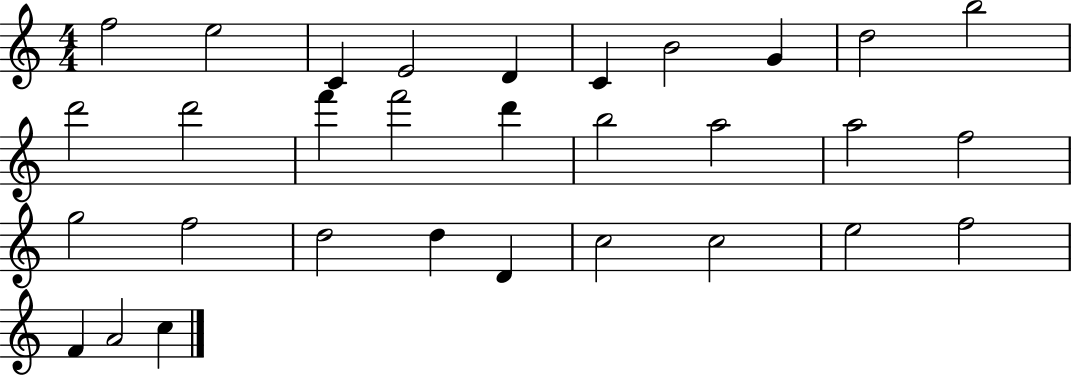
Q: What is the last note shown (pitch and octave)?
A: C5